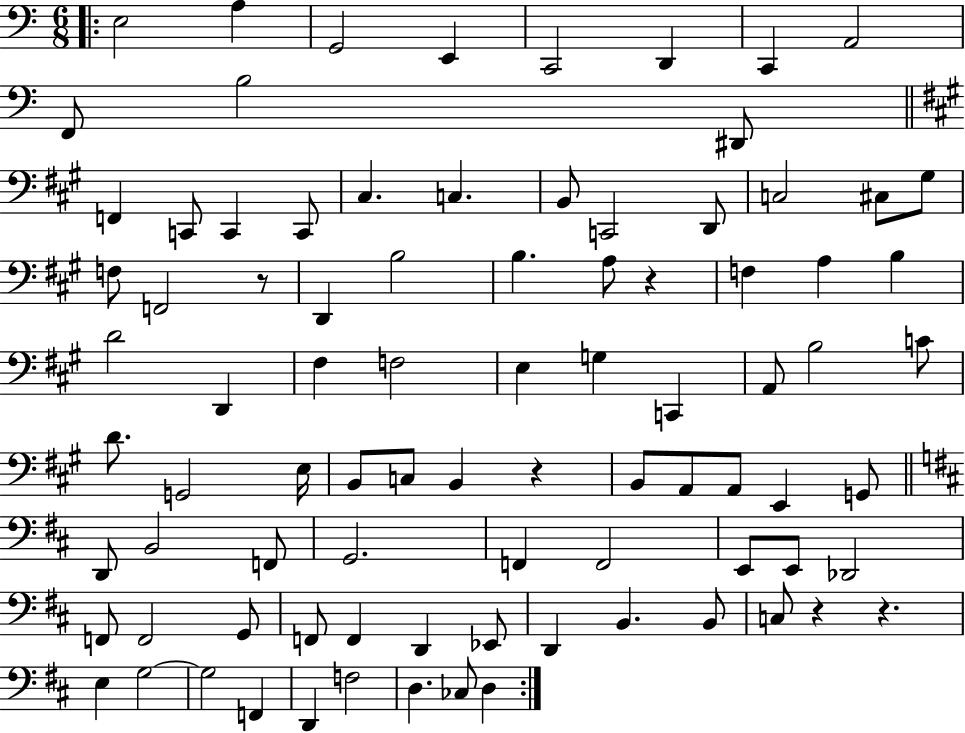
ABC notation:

X:1
T:
M:6/8
L:1/8
K:C clef=bass
|: E,4 A,2 | G,,4 E,,2 | C,,4 D,,2 | C,,2 A,,4 |
F,, B,4 ^D,, ||
K:A clef=bass
=F,,2 =C,, =C,,2 =C,, | C,3 =C,3 | B,, =C,,4 D,, | =C,4 ^C, G, |
=F, =F,,4 z | D,,2 B,4 | B,3 A, z2 | =F,2 A,2 B,2 |
D4 D,,2 | F,2 =F,4 | E,2 =G,2 =C,,2 | A,, B,4 =C |
D3/2 =G,,4 E,/2 | B,, =C, B,,2 z2 | B,, A,, A,, E,,2 =G,, ||
K:D clef=bass
D,, B,,4 =F,, | G,,6 | =F,,2 =F,,4 | E,, E,, _D,,4 |
=F,, =F,,4 G,, | =F,, =F,,2 D,,2 _E,, | D,,2 B,,3 B,, | =C, z2 z3 |
E,2 G,4- | G,4 =F,,2 | D,,2 =F,4 | D,3 _C, D,2 :|